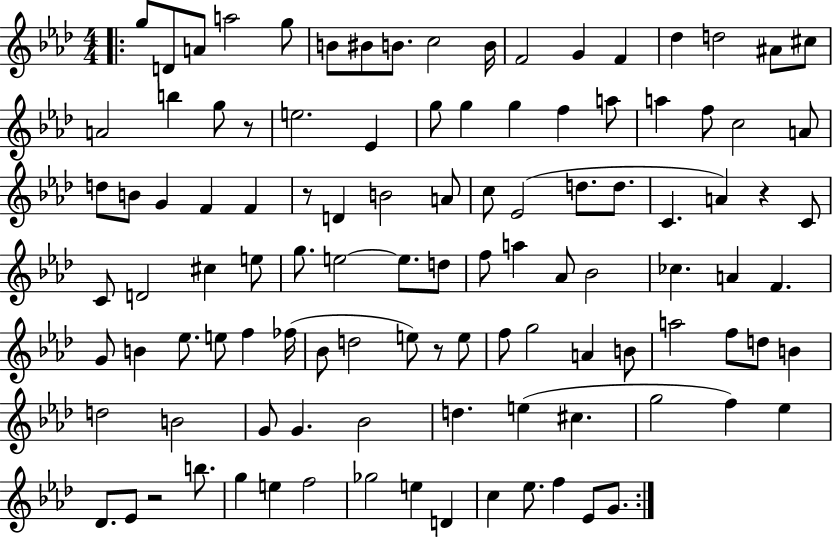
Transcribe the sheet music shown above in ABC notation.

X:1
T:
M:4/4
L:1/8
K:Ab
|: g =D =A =a4 g | =B ^B =B3/2 c4 =B/2 | F4 G2 F2 | d2 =d4 ^A ^c |
=A4 =b2 g z | =e6 _E2 | g g2 g2 f2 =a | =a2 f c4 =A |
=d =B G2 F2 F2 | z =D2 =B4 =A | c (E4 =d3/2 =d3/2 | C3 =A2) z2 C |
C =D4 ^c2 =e | g3/2 =e4- =e3/2 =d | f =a2 _A B4 | _c3 =A2 F3 |
G =B2 e3/2 =e f2 (_f/2 | B =d4 =e) z =e | f g4 =A2 =B | =a4 f =d =B2 |
=d4 =B4 | G G3 B4 | =d3 (=e2 ^c3 | g4 f2) e2 |
D3/2 E z4 =b3/2 | g2 =e2 f4 | _g4 =e2 =D2 | c2 e3/2 f2 E G3/2 :|